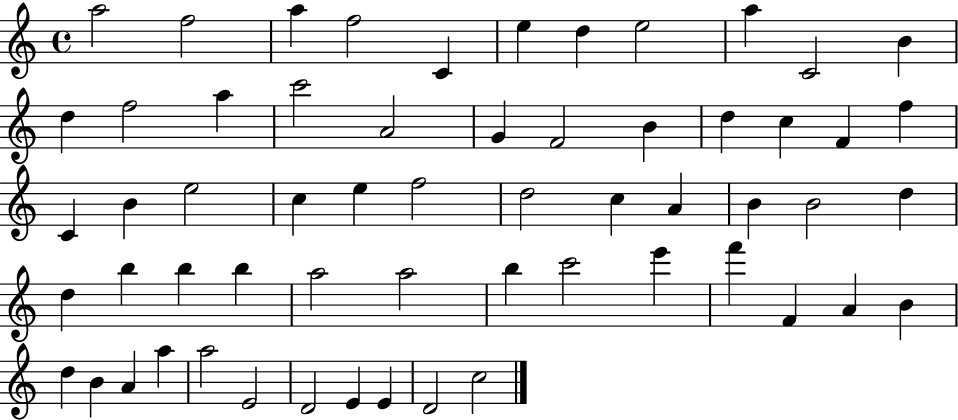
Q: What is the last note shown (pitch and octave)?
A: C5